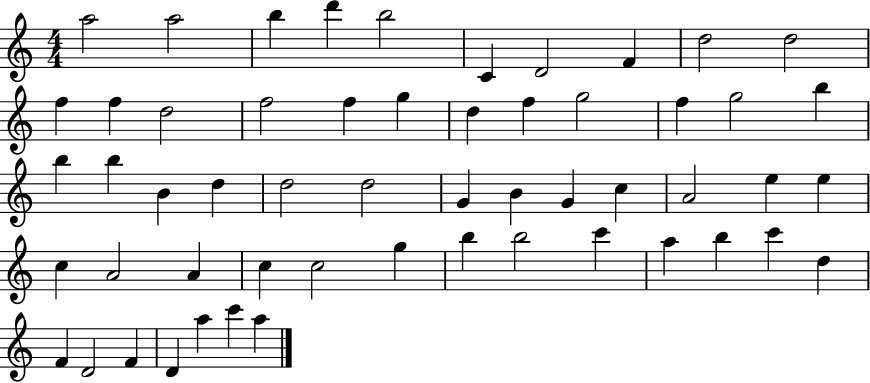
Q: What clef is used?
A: treble